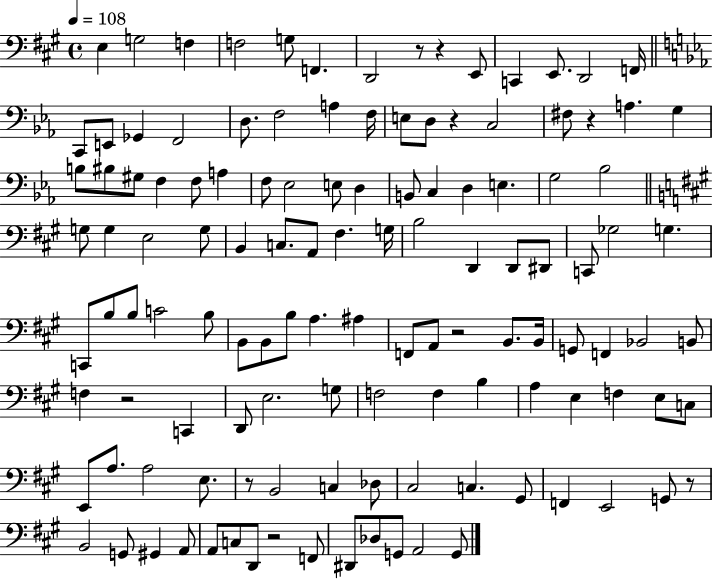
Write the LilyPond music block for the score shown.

{
  \clef bass
  \time 4/4
  \defaultTimeSignature
  \key a \major
  \tempo 4 = 108
  e4 g2 f4 | f2 g8 f,4. | d,2 r8 r4 e,8 | c,4 e,8. d,2 f,16 | \break \bar "||" \break \key ees \major c,8 e,8 ges,4 f,2 | d8. f2 a4 f16 | e8 d8 r4 c2 | fis8 r4 a4. g4 | \break b8 bis8 gis8 f4 f8 a4 | f8 ees2 e8 d4 | b,8 c4 d4 e4. | g2 bes2 | \break \bar "||" \break \key a \major g8 g4 e2 g8 | b,4 c8. a,8 fis4. g16 | b2 d,4 d,8 dis,8 | c,8 ges2 g4. | \break c,8 b8 b8 c'2 b8 | b,8 b,8 b8 a4. ais4 | f,8 a,8 r2 b,8. b,16 | g,8 f,4 bes,2 b,8 | \break f4 r2 c,4 | d,8 e2. g8 | f2 f4 b4 | a4 e4 f4 e8 c8 | \break e,8 a8. a2 e8. | r8 b,2 c4 des8 | cis2 c4. gis,8 | f,4 e,2 g,8 r8 | \break b,2 g,8 gis,4 a,8 | a,8 c8 d,8 r2 f,8 | dis,8 des8 g,8 a,2 g,8 | \bar "|."
}